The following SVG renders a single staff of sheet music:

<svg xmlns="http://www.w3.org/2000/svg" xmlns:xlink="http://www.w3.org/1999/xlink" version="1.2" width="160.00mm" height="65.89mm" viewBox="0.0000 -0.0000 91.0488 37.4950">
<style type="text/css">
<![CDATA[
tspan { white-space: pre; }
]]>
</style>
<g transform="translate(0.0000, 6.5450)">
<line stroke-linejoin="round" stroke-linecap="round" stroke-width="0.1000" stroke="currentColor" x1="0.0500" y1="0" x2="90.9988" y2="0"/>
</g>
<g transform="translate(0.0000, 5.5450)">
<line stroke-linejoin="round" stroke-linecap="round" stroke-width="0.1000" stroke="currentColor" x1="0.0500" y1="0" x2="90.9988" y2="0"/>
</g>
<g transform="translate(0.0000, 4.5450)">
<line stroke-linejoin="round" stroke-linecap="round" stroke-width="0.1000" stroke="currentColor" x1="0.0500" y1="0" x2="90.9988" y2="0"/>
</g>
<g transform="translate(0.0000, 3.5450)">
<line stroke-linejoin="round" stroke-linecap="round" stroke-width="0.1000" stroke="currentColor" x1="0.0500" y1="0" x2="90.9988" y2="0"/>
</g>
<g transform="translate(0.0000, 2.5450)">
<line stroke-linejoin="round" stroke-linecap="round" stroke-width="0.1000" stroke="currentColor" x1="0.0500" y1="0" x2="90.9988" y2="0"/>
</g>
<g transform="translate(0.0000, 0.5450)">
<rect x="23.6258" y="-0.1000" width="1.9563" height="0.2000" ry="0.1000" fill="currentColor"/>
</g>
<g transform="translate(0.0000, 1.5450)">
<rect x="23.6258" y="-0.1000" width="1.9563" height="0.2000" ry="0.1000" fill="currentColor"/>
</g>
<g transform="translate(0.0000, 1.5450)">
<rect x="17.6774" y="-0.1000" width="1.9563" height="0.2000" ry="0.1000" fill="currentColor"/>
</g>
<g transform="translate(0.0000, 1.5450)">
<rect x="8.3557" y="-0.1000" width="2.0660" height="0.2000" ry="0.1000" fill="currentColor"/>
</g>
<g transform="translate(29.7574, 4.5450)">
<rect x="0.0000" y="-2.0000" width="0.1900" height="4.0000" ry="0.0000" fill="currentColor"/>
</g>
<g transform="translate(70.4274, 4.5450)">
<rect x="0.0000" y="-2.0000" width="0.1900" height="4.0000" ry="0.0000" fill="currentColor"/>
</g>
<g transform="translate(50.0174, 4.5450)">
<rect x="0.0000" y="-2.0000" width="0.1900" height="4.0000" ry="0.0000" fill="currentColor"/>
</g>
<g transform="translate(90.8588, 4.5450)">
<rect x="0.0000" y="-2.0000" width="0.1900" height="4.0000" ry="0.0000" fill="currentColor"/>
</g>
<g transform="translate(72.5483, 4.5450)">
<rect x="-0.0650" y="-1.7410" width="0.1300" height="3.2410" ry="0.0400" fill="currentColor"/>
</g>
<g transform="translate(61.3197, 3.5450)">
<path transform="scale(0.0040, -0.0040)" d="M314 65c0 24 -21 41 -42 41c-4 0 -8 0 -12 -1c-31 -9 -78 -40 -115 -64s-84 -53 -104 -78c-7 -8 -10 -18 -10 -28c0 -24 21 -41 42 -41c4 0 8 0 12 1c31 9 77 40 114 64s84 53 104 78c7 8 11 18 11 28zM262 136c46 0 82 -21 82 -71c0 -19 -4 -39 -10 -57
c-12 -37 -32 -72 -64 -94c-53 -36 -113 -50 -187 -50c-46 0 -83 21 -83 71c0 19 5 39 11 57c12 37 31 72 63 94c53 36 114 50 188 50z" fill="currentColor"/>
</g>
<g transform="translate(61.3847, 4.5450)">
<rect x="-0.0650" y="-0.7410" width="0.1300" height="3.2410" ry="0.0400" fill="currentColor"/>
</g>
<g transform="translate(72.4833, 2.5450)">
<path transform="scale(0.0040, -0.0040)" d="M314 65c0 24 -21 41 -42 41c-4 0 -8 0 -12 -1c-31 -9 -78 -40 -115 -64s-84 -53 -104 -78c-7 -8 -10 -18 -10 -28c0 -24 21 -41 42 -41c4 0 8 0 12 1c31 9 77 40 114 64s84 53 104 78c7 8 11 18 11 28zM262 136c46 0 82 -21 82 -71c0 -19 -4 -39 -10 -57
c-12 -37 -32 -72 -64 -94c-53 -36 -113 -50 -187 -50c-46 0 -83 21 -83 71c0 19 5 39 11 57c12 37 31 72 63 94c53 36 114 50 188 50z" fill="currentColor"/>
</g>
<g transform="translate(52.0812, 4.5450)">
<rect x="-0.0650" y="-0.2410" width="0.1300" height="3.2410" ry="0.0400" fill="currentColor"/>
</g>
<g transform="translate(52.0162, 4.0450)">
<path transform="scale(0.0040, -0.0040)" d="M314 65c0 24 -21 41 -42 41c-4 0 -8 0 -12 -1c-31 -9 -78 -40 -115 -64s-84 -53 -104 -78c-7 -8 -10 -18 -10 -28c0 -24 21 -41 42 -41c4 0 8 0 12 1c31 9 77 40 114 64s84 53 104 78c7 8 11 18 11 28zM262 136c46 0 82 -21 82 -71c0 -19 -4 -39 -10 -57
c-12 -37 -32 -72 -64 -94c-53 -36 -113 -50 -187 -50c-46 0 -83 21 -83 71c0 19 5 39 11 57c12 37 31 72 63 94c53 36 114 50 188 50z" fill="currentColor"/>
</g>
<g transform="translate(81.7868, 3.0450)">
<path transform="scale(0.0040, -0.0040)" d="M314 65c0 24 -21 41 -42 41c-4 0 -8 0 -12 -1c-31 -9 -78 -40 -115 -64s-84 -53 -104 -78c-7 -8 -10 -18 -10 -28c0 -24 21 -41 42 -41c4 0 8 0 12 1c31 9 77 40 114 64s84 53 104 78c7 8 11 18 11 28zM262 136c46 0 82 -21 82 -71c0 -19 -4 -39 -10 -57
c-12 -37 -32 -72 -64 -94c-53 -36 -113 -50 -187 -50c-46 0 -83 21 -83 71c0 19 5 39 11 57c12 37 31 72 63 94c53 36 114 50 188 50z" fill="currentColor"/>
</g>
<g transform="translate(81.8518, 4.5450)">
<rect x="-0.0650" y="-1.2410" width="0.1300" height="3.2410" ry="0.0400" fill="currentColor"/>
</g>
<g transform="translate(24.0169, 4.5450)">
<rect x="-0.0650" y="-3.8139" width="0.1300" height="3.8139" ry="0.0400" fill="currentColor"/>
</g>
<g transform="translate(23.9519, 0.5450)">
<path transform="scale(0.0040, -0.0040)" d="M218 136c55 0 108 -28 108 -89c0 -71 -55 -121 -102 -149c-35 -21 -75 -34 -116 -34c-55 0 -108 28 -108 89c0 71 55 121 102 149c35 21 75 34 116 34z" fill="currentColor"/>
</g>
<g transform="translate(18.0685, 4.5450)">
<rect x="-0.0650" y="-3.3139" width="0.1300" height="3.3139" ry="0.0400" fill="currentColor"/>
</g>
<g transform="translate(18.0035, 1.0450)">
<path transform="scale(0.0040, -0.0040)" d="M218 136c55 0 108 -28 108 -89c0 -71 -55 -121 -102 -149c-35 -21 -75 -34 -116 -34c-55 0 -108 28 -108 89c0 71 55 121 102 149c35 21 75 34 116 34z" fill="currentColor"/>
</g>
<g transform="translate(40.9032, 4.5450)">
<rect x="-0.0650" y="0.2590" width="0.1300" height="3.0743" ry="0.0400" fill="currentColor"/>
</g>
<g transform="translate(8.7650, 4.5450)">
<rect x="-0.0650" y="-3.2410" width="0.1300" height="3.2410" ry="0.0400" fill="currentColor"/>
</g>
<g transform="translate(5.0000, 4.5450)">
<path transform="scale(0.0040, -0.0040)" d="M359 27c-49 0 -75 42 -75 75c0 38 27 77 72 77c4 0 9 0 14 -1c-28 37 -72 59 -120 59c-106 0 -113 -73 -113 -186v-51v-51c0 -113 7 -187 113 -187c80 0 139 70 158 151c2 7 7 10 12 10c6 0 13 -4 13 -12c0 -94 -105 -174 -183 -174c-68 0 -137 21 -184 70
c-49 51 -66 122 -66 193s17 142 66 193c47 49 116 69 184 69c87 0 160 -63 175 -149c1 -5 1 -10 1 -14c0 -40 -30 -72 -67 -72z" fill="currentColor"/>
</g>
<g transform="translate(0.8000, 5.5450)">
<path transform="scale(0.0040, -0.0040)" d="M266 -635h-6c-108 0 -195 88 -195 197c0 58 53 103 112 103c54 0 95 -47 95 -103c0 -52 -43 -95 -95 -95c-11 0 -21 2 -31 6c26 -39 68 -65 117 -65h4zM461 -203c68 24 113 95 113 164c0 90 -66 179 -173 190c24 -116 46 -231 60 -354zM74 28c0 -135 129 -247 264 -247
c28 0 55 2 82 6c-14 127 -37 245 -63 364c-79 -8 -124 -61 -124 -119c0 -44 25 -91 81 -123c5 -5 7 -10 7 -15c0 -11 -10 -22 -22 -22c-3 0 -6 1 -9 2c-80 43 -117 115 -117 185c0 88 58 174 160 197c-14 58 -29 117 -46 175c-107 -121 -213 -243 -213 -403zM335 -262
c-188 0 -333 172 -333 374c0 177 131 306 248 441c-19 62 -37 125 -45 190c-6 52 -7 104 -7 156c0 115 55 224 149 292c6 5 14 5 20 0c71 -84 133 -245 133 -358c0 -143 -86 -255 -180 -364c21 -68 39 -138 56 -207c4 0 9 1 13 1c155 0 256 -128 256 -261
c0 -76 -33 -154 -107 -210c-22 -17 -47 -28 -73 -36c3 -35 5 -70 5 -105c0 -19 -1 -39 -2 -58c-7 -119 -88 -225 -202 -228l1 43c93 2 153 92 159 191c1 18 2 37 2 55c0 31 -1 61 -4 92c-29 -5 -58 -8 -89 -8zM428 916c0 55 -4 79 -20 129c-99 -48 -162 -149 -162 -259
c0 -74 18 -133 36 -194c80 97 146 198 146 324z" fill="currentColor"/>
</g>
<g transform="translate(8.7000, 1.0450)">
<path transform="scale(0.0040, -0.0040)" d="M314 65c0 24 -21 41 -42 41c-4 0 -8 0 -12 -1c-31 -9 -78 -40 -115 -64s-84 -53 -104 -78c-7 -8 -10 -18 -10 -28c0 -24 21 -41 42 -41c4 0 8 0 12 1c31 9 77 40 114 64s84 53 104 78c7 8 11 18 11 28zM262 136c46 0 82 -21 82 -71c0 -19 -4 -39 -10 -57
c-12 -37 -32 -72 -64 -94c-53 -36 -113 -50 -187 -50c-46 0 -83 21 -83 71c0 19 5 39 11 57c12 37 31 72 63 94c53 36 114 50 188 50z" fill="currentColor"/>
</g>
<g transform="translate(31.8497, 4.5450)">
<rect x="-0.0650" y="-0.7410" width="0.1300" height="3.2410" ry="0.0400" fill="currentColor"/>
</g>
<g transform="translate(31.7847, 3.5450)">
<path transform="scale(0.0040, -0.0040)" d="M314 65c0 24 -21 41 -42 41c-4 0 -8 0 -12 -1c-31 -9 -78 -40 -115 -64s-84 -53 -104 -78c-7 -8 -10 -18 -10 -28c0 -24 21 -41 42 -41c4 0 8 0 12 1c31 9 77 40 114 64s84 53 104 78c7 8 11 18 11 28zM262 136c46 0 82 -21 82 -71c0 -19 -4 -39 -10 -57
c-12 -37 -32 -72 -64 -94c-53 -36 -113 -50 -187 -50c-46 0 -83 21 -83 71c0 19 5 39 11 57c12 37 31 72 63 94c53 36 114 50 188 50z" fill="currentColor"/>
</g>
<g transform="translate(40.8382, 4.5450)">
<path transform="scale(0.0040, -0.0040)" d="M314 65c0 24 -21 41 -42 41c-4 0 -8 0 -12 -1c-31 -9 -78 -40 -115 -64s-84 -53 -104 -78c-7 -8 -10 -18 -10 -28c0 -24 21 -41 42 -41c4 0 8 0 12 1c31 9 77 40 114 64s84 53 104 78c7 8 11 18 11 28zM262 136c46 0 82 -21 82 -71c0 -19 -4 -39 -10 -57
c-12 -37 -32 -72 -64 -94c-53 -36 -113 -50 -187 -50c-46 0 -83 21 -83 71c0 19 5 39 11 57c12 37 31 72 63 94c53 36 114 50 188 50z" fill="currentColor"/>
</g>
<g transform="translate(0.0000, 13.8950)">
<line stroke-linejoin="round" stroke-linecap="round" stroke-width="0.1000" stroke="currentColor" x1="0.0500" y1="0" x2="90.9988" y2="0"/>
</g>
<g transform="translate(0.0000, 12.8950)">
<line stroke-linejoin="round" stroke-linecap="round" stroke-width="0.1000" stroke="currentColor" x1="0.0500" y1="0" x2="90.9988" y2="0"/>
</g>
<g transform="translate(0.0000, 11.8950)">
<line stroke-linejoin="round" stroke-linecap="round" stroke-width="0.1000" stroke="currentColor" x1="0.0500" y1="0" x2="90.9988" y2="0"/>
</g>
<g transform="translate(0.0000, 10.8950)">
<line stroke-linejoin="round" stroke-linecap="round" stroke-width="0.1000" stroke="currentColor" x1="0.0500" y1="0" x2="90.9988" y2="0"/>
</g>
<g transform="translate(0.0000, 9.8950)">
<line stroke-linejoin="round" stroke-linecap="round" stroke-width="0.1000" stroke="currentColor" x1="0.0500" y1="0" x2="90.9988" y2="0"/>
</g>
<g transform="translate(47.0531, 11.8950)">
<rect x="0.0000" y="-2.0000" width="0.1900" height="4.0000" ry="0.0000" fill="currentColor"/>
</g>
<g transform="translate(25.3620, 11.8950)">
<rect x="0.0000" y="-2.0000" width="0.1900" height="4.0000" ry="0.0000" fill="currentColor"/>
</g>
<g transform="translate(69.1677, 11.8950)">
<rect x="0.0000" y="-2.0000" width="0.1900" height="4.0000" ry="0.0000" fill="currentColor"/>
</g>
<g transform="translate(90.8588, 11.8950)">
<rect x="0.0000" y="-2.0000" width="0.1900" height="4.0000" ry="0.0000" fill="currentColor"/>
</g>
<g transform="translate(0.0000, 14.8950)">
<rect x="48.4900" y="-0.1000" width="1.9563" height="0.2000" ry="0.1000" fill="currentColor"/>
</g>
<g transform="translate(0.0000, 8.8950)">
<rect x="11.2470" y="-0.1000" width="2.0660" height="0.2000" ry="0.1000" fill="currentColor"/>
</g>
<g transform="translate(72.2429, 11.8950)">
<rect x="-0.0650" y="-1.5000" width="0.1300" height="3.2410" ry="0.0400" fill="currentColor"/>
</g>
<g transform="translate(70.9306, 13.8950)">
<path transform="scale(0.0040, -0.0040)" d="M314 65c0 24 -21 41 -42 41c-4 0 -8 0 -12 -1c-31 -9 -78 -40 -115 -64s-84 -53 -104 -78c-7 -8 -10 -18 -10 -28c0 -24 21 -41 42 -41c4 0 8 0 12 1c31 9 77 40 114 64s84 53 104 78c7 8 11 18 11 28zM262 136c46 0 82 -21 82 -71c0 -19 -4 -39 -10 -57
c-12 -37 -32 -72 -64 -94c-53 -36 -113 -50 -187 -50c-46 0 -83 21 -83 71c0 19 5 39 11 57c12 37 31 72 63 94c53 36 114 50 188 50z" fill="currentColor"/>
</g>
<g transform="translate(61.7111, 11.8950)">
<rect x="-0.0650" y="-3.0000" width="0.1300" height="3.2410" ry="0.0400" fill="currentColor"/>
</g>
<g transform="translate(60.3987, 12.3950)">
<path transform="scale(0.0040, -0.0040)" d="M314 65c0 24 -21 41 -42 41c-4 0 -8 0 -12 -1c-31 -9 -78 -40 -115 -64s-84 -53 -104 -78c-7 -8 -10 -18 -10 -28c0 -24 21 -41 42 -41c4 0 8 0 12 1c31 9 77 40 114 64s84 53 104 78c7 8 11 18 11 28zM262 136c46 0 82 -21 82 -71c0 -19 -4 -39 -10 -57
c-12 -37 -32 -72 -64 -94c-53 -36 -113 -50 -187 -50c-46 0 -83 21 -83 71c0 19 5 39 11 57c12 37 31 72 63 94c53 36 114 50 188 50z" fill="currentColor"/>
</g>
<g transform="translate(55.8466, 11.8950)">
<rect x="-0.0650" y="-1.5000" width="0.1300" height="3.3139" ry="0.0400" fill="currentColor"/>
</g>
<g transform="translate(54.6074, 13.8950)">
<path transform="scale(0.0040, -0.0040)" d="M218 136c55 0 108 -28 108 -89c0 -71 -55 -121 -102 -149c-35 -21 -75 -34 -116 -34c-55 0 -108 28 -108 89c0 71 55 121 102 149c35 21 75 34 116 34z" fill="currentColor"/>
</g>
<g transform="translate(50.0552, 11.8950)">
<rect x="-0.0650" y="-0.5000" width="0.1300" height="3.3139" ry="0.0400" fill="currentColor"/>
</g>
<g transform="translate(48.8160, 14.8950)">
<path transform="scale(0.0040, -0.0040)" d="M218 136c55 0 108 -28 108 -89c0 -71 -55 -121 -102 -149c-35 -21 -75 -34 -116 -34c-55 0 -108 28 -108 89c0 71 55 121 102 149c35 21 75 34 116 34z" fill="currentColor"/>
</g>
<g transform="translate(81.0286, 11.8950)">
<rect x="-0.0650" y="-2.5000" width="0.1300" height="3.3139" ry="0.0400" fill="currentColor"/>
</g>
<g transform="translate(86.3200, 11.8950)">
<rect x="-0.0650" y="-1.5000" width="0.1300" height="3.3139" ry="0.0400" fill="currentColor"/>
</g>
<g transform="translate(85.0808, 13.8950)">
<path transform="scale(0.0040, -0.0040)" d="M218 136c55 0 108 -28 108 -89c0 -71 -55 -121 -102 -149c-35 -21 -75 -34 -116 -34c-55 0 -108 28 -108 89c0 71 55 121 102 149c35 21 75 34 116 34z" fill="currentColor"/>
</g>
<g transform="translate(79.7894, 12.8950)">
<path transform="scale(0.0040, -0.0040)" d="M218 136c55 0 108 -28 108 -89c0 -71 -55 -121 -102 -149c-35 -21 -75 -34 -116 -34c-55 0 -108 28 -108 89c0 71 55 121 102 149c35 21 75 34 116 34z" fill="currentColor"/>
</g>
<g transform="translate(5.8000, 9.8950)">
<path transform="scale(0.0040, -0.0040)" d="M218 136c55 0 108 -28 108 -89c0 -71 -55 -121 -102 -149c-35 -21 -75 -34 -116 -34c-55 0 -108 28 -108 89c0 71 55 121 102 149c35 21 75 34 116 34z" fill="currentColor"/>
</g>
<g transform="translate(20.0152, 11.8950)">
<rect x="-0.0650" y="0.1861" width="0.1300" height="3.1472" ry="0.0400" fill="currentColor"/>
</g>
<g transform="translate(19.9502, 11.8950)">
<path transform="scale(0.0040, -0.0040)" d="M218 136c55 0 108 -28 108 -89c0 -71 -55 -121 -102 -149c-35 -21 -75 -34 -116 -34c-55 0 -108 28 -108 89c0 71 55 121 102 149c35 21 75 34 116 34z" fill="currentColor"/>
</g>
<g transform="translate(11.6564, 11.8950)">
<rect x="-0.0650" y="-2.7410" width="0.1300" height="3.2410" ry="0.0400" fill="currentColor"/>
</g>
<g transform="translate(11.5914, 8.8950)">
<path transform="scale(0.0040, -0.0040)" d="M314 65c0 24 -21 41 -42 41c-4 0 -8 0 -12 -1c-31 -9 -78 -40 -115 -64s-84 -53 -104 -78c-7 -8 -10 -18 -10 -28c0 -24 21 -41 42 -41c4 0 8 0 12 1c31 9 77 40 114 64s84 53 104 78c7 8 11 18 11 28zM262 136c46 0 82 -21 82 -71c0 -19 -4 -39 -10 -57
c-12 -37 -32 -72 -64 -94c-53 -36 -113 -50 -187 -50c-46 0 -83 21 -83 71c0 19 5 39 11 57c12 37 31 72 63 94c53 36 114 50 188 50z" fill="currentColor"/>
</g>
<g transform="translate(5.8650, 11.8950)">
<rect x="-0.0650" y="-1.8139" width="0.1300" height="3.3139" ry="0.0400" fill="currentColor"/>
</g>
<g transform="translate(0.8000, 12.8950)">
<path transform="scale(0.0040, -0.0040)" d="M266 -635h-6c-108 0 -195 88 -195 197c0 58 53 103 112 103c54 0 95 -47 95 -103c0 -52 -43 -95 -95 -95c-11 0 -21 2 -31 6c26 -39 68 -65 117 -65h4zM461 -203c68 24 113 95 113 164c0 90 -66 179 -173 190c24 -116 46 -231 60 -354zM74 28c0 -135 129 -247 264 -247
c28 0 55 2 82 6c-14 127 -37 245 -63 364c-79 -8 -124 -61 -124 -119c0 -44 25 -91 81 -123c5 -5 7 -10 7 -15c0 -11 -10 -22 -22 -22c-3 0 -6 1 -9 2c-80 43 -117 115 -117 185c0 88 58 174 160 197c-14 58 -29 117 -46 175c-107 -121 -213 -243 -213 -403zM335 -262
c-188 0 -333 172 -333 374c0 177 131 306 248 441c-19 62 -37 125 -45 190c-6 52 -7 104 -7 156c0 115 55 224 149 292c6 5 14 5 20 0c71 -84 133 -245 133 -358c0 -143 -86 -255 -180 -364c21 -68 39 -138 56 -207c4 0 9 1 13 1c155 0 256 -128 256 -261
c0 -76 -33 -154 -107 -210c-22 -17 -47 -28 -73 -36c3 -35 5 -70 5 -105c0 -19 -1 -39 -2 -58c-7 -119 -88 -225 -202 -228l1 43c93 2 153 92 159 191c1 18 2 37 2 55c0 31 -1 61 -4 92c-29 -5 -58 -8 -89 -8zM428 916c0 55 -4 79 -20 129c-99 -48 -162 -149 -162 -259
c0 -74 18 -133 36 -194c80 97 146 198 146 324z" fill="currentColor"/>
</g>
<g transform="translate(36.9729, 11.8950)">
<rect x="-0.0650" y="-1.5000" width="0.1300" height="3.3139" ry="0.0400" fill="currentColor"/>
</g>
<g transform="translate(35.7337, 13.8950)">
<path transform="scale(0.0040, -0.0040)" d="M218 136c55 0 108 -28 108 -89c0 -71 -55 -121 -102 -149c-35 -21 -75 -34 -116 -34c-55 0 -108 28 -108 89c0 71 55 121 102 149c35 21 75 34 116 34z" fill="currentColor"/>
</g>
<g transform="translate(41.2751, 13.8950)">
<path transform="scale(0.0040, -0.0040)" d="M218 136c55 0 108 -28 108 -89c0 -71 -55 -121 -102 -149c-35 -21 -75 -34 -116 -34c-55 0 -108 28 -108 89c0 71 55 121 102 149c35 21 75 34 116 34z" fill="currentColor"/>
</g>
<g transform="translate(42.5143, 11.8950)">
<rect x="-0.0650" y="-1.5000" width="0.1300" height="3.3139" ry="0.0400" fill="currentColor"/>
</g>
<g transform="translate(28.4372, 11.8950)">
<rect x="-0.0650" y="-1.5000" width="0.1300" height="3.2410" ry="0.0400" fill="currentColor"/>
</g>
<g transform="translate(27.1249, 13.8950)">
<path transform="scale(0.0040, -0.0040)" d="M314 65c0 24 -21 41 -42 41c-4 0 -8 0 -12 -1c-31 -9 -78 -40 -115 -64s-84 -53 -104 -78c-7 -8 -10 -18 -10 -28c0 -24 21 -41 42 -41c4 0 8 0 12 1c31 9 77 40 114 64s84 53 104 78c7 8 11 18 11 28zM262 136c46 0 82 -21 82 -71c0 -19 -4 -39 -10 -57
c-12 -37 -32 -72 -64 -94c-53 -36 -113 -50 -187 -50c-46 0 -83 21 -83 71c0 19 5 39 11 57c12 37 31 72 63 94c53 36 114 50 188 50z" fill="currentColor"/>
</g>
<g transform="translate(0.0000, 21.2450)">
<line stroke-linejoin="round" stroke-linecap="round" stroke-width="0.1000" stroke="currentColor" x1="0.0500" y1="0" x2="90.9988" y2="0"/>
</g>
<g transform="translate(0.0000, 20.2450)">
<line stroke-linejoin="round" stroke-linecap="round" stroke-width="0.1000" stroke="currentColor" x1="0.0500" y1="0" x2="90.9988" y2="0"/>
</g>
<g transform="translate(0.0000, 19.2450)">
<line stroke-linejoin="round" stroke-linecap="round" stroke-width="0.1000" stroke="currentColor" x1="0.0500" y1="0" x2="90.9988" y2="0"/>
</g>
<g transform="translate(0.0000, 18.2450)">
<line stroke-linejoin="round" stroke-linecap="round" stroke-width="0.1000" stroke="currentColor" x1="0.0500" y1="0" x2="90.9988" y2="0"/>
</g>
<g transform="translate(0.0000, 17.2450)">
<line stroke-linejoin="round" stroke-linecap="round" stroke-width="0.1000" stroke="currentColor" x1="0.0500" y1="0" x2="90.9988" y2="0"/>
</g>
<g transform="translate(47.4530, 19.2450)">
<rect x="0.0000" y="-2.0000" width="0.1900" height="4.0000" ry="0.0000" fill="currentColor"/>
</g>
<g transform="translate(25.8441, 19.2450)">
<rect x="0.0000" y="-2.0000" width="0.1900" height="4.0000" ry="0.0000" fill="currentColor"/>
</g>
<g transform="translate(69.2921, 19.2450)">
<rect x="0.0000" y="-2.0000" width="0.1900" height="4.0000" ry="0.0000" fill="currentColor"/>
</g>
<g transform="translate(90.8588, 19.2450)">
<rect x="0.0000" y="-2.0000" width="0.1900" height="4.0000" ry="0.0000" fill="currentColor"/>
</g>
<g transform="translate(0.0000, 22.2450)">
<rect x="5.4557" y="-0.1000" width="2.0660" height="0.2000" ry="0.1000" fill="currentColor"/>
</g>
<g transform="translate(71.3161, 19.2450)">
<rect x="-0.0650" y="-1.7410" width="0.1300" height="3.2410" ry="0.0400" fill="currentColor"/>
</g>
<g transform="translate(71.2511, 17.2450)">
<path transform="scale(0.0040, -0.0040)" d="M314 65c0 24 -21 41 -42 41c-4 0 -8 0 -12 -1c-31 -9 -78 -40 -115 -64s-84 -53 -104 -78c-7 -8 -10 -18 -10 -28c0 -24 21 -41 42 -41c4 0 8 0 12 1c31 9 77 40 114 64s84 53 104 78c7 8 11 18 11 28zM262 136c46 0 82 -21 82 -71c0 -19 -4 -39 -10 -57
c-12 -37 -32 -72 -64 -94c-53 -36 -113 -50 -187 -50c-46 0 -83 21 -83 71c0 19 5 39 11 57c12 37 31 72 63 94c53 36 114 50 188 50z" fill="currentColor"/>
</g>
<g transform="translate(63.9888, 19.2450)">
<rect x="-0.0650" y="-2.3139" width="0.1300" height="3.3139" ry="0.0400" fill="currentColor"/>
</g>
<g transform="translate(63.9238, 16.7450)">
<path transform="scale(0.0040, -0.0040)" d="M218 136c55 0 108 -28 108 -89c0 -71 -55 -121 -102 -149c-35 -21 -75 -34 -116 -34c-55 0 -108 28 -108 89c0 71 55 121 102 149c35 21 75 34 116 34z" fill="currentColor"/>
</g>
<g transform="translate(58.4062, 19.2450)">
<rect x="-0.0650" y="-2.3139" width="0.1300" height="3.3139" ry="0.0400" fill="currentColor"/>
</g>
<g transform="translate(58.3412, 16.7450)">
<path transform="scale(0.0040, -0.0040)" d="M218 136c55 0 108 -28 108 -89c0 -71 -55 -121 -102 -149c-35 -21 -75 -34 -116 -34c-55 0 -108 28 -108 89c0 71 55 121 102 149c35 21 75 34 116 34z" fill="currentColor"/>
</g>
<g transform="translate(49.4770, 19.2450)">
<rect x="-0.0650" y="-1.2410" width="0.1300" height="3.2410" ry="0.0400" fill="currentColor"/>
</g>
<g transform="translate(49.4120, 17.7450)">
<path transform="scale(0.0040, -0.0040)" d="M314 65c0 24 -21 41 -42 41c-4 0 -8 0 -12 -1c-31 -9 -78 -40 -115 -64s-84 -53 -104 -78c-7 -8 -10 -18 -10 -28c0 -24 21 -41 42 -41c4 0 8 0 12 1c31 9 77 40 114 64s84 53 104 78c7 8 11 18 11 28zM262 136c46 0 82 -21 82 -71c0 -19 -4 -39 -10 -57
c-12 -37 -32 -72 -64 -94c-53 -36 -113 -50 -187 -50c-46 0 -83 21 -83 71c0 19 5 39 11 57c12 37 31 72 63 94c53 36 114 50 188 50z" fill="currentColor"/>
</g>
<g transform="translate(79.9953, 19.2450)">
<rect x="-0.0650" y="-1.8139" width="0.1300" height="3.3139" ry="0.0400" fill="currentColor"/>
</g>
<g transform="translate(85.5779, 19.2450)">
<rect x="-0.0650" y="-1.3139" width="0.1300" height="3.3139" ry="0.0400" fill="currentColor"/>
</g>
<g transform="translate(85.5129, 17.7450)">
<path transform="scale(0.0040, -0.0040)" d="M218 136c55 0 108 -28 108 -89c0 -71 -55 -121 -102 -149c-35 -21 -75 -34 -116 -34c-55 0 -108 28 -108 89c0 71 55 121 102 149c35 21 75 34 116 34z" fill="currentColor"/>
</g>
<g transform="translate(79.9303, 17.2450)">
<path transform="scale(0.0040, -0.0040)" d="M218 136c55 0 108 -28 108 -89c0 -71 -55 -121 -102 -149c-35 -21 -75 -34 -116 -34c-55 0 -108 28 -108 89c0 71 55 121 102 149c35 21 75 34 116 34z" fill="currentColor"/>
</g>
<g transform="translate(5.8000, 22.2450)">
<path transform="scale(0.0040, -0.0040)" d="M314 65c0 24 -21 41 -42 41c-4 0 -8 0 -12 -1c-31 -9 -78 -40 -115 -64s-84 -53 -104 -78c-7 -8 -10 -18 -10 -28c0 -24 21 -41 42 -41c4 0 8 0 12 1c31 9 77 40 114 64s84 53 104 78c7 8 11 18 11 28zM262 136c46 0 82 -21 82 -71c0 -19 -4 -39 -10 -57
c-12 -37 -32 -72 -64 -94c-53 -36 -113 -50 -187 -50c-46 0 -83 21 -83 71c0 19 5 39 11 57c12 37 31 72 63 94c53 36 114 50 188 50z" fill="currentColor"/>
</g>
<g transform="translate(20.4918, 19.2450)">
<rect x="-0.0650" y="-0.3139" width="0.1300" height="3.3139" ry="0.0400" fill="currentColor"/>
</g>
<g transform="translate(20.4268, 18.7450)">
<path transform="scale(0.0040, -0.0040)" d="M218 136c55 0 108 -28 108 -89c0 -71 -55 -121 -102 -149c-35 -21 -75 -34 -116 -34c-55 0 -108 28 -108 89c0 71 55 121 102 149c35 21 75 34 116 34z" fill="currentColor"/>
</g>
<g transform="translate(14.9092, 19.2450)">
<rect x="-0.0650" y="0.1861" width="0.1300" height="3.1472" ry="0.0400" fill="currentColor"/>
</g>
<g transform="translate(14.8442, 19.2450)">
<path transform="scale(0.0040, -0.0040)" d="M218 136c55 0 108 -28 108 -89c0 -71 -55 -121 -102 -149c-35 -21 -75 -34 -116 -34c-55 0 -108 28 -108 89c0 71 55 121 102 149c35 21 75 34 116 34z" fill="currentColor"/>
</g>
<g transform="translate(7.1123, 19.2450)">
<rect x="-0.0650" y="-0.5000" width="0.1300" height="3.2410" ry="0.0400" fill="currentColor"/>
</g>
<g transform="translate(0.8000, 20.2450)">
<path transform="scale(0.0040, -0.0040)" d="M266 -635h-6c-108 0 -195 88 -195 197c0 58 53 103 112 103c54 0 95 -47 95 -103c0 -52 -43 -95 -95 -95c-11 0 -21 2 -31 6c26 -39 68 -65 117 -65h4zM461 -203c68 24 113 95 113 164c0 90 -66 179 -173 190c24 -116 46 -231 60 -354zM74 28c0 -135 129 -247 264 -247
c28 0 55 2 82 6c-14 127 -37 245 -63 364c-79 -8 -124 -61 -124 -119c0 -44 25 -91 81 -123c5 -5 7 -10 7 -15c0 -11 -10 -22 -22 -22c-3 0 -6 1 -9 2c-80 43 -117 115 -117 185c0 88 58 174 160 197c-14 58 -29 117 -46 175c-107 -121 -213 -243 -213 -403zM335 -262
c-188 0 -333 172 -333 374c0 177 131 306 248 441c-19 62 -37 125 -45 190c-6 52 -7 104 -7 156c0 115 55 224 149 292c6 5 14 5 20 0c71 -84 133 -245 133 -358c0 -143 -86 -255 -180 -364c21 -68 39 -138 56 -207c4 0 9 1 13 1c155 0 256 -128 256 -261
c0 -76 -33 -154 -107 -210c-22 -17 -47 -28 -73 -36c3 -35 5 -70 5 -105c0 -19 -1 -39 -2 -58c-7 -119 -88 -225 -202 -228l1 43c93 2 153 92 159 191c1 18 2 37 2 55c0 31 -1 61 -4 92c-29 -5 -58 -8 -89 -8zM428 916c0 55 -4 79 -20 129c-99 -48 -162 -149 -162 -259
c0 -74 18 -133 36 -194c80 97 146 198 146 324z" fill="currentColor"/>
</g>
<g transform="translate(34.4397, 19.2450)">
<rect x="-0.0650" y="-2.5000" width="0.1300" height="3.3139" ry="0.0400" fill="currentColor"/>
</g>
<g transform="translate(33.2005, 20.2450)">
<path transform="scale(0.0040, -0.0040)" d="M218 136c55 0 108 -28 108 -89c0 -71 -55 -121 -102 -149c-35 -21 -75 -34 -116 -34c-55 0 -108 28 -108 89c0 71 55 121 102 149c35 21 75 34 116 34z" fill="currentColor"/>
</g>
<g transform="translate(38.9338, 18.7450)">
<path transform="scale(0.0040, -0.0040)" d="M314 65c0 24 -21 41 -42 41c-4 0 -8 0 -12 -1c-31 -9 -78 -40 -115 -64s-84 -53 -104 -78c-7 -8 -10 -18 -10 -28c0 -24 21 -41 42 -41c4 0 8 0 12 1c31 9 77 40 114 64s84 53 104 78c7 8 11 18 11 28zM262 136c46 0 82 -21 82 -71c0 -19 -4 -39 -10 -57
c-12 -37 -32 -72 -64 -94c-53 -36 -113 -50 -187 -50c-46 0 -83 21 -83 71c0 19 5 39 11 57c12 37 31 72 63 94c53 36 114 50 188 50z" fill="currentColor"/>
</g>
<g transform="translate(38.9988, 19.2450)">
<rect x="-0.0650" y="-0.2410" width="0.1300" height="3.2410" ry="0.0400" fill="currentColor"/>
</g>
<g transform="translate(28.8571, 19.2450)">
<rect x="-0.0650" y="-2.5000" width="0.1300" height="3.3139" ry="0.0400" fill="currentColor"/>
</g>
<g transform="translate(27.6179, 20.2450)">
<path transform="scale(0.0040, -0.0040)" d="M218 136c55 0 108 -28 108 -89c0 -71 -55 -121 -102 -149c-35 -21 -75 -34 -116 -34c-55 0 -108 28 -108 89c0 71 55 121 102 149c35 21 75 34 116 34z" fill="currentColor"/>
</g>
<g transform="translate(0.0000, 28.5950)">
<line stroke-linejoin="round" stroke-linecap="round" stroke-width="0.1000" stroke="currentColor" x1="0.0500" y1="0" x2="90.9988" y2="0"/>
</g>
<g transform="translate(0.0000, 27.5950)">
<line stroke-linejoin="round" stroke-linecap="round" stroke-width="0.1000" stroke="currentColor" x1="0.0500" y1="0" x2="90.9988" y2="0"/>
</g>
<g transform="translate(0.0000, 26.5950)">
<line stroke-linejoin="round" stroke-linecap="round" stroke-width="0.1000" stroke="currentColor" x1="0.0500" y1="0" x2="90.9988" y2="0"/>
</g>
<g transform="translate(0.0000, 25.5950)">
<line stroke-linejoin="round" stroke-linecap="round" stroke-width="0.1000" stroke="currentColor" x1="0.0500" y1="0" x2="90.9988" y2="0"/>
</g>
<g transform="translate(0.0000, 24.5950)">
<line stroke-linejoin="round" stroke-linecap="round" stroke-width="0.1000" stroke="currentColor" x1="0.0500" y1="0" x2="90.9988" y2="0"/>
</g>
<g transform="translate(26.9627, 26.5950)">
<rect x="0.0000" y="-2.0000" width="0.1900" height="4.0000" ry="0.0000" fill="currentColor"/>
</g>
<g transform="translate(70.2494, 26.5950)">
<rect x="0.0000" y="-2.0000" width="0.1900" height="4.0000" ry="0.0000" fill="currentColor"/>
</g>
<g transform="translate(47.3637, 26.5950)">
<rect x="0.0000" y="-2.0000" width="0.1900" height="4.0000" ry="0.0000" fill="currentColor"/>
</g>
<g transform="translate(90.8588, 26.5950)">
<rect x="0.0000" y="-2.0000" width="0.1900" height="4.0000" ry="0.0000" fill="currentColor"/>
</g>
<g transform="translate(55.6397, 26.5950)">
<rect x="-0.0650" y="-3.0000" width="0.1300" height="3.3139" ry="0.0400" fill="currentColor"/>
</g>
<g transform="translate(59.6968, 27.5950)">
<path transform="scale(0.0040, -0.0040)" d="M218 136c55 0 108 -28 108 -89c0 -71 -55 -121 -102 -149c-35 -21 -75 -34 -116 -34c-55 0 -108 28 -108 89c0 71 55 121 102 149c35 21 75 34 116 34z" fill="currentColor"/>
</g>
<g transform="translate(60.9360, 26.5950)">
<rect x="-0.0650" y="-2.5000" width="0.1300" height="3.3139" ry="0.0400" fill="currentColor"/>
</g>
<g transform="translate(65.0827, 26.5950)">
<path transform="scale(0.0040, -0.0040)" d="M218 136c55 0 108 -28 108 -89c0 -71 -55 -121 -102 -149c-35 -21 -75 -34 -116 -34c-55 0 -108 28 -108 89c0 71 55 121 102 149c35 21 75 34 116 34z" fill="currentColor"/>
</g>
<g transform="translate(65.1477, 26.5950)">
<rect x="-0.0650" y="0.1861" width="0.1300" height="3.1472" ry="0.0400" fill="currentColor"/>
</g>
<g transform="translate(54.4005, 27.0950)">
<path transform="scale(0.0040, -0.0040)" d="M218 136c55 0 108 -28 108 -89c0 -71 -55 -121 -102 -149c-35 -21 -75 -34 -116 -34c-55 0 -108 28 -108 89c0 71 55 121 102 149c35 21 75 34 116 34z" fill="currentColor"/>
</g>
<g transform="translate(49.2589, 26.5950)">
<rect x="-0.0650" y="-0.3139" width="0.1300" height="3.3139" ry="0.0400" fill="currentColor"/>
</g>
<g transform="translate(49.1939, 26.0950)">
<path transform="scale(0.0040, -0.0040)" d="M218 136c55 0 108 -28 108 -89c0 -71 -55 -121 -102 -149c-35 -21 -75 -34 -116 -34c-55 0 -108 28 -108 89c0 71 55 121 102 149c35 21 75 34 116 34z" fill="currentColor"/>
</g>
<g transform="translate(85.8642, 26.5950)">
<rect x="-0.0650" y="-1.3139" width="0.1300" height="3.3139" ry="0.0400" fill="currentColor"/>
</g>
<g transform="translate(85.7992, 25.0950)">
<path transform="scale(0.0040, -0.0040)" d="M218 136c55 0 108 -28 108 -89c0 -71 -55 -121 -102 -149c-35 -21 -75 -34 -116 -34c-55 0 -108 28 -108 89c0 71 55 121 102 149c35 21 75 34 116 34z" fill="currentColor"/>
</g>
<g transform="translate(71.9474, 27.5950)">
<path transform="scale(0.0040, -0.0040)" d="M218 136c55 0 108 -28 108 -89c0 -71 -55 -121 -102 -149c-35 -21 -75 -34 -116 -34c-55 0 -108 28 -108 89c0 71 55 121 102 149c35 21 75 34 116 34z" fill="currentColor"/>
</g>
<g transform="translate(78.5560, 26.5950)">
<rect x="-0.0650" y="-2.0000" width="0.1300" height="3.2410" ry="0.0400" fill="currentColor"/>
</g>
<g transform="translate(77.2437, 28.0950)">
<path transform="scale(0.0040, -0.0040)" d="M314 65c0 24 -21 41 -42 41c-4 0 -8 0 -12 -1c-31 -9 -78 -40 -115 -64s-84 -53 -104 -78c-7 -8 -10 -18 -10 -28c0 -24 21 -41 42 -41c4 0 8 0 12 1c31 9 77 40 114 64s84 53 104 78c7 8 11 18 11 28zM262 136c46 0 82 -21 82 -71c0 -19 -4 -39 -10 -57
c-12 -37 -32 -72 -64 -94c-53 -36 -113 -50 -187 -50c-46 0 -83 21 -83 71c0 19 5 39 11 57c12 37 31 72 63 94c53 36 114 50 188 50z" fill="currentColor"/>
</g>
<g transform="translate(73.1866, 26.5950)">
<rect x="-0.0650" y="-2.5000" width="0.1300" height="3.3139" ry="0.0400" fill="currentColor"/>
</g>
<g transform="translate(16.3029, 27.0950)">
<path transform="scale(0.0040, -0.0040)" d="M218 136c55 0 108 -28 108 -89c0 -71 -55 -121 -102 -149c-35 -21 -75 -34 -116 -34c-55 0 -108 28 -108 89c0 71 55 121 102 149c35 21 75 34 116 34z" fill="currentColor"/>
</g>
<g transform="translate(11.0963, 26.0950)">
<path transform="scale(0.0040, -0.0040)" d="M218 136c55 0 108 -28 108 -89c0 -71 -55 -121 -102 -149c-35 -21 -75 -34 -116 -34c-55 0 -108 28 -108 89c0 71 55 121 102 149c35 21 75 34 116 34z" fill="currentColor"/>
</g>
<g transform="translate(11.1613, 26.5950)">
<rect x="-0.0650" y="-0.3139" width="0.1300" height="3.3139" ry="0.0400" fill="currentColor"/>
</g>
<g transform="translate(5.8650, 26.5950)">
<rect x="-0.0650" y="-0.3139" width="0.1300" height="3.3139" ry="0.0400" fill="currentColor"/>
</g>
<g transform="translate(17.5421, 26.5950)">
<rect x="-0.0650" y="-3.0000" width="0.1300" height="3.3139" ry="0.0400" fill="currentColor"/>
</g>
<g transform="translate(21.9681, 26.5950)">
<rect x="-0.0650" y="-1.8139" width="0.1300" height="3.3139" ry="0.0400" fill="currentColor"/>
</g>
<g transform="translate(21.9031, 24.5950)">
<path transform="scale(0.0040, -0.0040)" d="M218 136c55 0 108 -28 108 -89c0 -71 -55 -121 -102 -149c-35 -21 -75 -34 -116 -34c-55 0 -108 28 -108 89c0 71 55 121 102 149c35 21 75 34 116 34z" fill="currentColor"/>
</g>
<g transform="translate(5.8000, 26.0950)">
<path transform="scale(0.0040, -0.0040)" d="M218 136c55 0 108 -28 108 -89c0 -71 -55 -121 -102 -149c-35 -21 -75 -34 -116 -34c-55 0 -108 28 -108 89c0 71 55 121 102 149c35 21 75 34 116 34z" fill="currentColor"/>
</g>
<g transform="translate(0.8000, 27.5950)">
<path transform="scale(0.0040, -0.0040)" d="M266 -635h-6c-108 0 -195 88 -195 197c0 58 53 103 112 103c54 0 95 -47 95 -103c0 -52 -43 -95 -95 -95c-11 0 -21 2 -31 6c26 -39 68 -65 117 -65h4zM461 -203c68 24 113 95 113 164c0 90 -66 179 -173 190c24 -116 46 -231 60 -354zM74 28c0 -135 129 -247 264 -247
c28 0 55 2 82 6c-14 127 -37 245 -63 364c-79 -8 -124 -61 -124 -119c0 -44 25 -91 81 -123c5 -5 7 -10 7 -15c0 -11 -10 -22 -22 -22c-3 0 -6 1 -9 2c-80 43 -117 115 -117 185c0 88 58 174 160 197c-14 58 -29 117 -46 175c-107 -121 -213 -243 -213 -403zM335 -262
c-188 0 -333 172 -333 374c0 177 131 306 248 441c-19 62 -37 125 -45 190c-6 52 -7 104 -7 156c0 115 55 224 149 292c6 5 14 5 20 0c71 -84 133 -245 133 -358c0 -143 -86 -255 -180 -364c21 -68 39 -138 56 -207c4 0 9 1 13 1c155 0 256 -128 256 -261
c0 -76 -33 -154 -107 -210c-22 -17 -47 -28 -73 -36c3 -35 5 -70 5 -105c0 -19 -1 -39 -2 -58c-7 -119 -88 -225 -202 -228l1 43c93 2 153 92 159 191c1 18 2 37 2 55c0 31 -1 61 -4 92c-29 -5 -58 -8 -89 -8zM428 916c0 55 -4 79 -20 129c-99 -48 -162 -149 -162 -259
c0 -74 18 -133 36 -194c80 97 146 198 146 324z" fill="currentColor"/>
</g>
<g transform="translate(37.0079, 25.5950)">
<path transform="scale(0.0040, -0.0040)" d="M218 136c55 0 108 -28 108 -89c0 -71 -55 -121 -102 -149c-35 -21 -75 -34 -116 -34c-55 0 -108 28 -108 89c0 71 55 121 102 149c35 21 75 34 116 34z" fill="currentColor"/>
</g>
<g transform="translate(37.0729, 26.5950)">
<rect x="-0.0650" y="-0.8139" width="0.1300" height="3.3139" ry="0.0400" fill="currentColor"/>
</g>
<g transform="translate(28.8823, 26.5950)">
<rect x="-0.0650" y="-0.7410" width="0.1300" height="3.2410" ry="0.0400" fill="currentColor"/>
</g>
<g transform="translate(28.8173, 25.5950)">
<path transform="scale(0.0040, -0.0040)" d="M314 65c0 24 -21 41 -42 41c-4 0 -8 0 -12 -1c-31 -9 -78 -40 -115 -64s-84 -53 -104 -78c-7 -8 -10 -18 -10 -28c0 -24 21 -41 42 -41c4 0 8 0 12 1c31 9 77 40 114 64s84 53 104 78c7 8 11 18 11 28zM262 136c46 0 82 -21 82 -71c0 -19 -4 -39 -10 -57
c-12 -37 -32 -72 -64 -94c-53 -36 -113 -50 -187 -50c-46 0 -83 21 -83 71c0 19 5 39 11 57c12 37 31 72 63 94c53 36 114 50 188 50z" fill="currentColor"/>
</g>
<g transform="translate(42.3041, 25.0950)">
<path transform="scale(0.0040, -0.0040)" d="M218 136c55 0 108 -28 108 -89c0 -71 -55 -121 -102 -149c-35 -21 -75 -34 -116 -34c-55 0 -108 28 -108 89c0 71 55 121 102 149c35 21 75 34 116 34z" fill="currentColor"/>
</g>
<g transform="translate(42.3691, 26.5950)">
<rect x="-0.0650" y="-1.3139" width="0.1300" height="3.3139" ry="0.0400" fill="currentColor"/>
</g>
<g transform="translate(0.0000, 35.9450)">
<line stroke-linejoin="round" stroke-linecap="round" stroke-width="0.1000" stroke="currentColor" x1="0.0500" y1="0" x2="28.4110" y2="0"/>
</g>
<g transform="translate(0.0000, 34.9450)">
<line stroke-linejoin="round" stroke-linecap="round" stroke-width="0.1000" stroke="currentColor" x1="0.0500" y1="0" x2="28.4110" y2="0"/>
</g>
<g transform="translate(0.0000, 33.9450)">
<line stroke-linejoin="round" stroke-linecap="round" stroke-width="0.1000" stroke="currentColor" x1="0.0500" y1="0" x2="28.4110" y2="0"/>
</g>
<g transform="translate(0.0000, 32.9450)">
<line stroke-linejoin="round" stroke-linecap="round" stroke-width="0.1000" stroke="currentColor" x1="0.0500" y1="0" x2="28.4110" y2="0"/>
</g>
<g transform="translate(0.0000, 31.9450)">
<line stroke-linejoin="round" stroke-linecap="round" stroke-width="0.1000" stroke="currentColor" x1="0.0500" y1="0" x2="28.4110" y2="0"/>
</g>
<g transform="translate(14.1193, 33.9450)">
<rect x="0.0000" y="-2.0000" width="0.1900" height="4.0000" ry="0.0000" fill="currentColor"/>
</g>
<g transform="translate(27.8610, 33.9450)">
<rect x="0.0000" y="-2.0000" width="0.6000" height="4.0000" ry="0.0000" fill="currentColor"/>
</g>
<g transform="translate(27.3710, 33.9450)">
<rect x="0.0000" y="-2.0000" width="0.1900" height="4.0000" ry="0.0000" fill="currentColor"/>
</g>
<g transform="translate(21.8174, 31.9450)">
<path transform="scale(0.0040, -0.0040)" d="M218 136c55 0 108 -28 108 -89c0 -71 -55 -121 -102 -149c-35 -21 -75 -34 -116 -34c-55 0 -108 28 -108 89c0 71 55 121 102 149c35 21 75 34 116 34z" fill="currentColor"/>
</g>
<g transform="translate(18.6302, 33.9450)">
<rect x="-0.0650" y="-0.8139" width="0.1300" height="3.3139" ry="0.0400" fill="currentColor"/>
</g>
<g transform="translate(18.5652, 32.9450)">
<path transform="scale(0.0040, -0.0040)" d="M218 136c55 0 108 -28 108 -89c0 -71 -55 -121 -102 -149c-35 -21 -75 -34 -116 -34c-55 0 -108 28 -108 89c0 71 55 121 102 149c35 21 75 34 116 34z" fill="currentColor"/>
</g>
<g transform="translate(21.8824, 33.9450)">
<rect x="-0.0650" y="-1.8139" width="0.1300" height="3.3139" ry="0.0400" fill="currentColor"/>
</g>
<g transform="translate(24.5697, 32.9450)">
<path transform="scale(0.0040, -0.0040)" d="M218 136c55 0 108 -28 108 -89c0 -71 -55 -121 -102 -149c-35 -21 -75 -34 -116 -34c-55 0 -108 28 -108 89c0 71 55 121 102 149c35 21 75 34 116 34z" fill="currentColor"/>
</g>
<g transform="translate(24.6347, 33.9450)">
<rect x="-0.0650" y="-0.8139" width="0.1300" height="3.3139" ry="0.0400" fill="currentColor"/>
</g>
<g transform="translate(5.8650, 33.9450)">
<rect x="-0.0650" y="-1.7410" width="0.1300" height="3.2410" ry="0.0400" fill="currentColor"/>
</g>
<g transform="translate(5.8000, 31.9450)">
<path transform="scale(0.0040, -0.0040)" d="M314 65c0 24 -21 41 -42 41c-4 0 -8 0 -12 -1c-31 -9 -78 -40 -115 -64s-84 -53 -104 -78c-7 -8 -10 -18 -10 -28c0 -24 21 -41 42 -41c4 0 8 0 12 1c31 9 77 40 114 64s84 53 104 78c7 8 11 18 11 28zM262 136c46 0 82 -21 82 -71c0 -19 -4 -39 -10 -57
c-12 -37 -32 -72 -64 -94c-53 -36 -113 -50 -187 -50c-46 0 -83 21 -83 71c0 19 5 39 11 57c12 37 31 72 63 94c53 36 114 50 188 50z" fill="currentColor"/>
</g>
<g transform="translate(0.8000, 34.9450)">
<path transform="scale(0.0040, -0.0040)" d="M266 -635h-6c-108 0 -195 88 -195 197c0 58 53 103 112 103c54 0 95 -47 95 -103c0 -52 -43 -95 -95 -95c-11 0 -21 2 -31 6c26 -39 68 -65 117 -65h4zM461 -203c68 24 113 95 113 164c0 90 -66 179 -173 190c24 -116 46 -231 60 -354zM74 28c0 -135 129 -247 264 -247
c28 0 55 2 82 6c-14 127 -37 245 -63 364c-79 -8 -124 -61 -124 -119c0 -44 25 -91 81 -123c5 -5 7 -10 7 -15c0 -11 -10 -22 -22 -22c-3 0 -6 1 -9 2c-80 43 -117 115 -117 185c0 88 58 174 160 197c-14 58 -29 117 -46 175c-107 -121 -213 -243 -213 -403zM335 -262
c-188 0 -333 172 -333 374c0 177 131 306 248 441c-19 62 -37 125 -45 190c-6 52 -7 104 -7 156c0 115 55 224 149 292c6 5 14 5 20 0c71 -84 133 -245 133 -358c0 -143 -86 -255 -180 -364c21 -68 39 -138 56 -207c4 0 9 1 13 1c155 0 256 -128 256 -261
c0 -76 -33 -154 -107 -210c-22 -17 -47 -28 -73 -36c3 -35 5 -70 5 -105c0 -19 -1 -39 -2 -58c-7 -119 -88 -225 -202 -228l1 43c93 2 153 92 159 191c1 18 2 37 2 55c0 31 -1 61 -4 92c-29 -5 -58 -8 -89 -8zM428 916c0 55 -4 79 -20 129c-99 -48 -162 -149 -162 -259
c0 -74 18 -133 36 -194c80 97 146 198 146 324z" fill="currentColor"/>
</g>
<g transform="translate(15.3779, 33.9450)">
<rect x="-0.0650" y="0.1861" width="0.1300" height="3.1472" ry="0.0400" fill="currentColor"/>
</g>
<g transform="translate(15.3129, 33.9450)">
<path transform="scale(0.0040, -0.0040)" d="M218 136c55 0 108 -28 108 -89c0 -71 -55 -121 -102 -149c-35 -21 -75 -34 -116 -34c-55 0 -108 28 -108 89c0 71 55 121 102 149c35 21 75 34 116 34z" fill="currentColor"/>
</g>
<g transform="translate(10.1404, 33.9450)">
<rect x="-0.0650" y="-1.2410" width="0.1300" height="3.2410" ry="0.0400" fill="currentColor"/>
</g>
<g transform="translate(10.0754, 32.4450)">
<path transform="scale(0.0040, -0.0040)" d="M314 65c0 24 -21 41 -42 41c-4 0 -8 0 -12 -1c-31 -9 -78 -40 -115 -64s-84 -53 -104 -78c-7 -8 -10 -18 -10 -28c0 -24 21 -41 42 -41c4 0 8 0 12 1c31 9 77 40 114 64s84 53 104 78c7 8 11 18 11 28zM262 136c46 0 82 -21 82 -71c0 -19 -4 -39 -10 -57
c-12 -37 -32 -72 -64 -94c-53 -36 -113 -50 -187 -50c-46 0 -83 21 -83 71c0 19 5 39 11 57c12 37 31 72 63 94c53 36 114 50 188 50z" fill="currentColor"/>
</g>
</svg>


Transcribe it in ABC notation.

X:1
T:
M:C
L:1/8
K:C
b4 b2 c'2 | d4 B4 | c4 d4 | f4 e4 |
f2 a4 B2 | E4 E2 E2 | C2 E2 A4 | E4 G2 E2 |
C4 B2 c2 | G2 G2 c4 | e4 g2 g2 | f4 f2 e2 |
c2 c2 A2 f2 | d4 d2 e2 | c2 A2 G2 B2 | G2 F4 e2 |
f4 e4 | B2 d2 f2 d2 |]